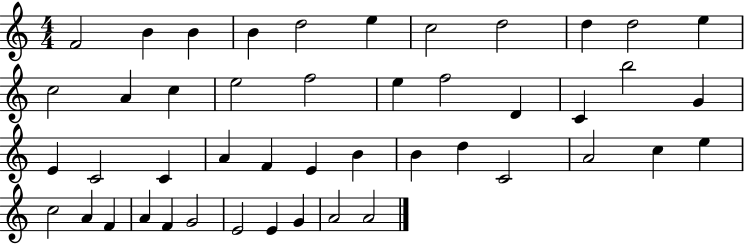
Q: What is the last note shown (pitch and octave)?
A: A4